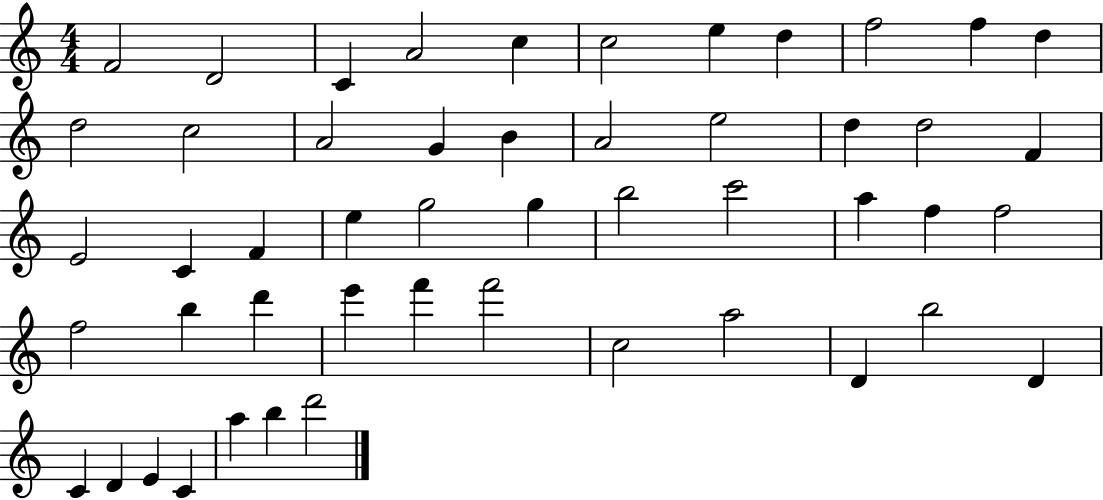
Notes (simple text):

F4/h D4/h C4/q A4/h C5/q C5/h E5/q D5/q F5/h F5/q D5/q D5/h C5/h A4/h G4/q B4/q A4/h E5/h D5/q D5/h F4/q E4/h C4/q F4/q E5/q G5/h G5/q B5/h C6/h A5/q F5/q F5/h F5/h B5/q D6/q E6/q F6/q F6/h C5/h A5/h D4/q B5/h D4/q C4/q D4/q E4/q C4/q A5/q B5/q D6/h